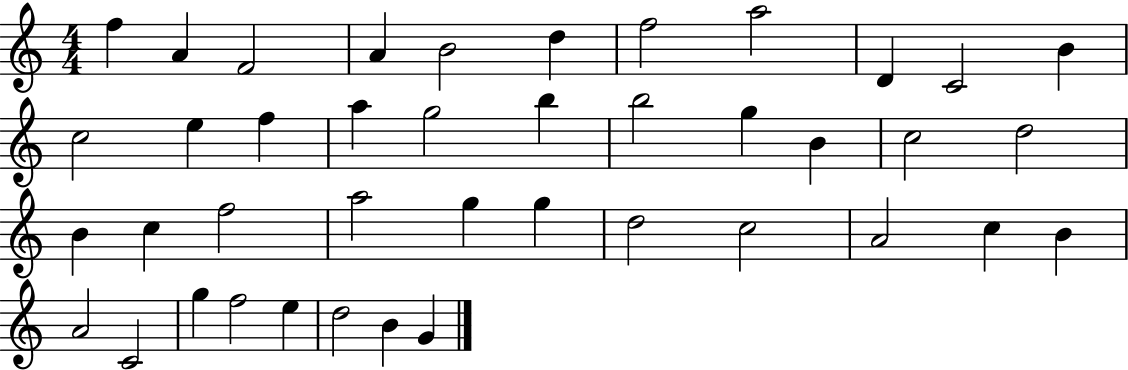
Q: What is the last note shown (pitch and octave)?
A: G4